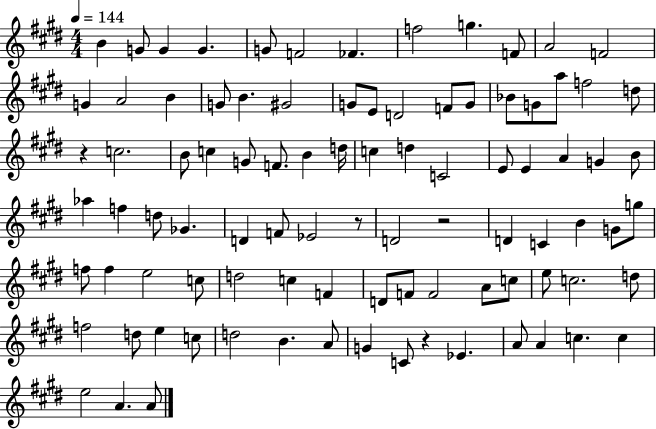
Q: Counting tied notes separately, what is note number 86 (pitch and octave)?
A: E5